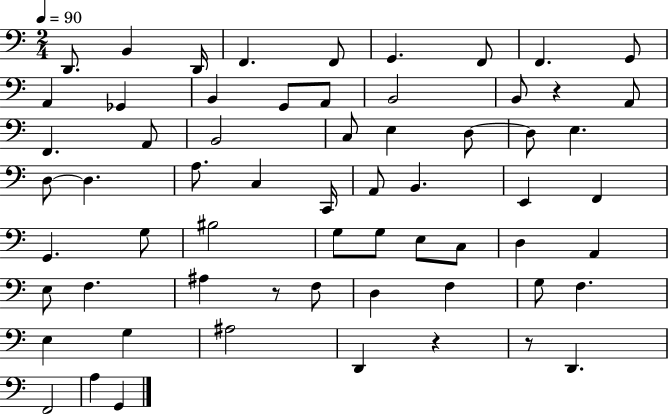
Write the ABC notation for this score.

X:1
T:
M:2/4
L:1/8
Q:1/4=90
K:C clef=bass
D,,3/2 B,,2 D,,/2 | F,,3 F,, | G,,3 F,, | F,,3 G,, |
A,,2 _G,,2 | B,,2 G,, A,, | B,,4 | B,, z2 A,, |
F,,3 A,, | B,,4 | C, E,2 D,- | D, E,3 |
D,- D,3 | A,3/2 C,2 C,,/2 | A,, B,,3 | E,,2 F,,2 |
G,,3 G, | ^B,4 | G, G, E, C, | D,2 A,,2 |
E, F,3 | ^A,2 z F, | D,2 F,2 | G, F,3 |
E,2 G,2 | ^A,4 | D,,2 z2 | z D,,3 |
F,,4 | A,2 G,,2 |]